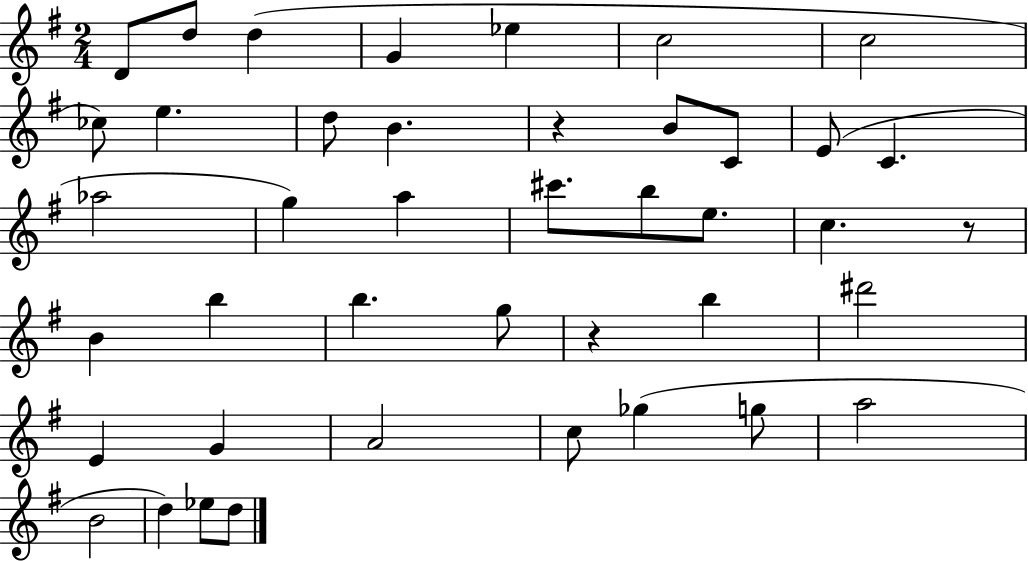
{
  \clef treble
  \numericTimeSignature
  \time 2/4
  \key g \major
  d'8 d''8 d''4( | g'4 ees''4 | c''2 | c''2 | \break ces''8) e''4. | d''8 b'4. | r4 b'8 c'8 | e'8( c'4. | \break aes''2 | g''4) a''4 | cis'''8. b''8 e''8. | c''4. r8 | \break b'4 b''4 | b''4. g''8 | r4 b''4 | dis'''2 | \break e'4 g'4 | a'2 | c''8 ges''4( g''8 | a''2 | \break b'2 | d''4) ees''8 d''8 | \bar "|."
}